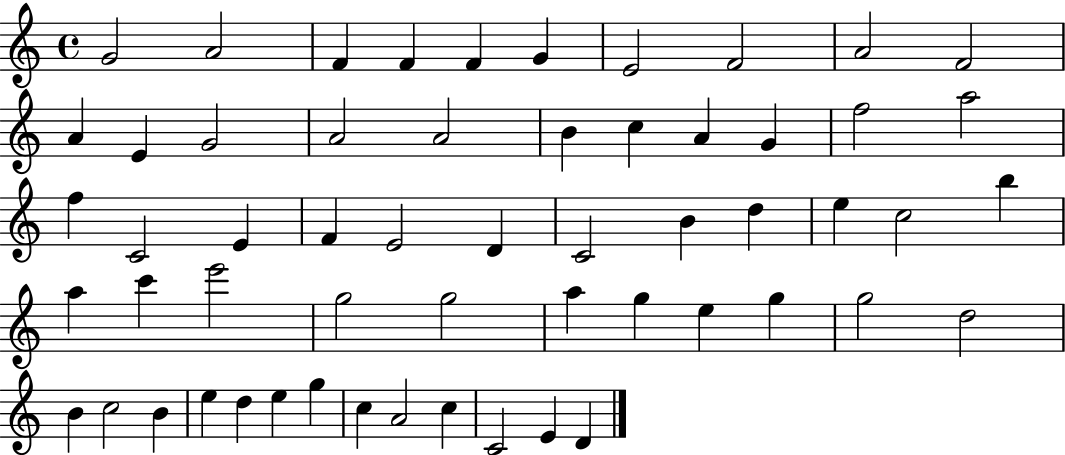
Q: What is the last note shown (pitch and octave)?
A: D4